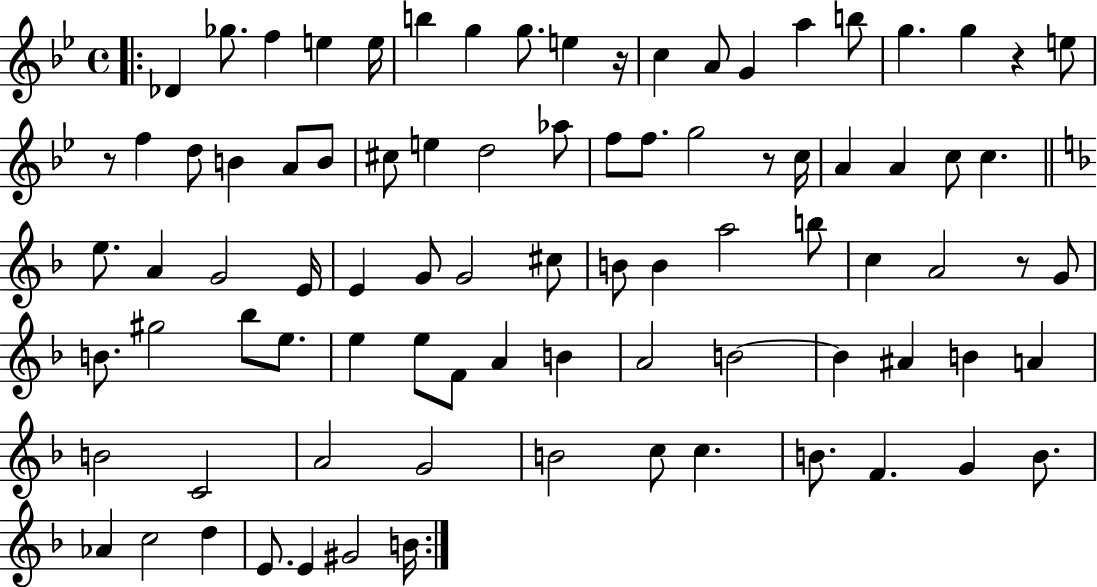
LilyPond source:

{
  \clef treble
  \time 4/4
  \defaultTimeSignature
  \key bes \major
  \repeat volta 2 { \bar ".|:" des'4 ges''8. f''4 e''4 e''16 | b''4 g''4 g''8. e''4 r16 | c''4 a'8 g'4 a''4 b''8 | g''4. g''4 r4 e''8 | \break r8 f''4 d''8 b'4 a'8 b'8 | cis''8 e''4 d''2 aes''8 | f''8 f''8. g''2 r8 c''16 | a'4 a'4 c''8 c''4. | \break \bar "||" \break \key d \minor e''8. a'4 g'2 e'16 | e'4 g'8 g'2 cis''8 | b'8 b'4 a''2 b''8 | c''4 a'2 r8 g'8 | \break b'8. gis''2 bes''8 e''8. | e''4 e''8 f'8 a'4 b'4 | a'2 b'2~ | b'4 ais'4 b'4 a'4 | \break b'2 c'2 | a'2 g'2 | b'2 c''8 c''4. | b'8. f'4. g'4 b'8. | \break aes'4 c''2 d''4 | e'8. e'4 gis'2 b'16 | }
}